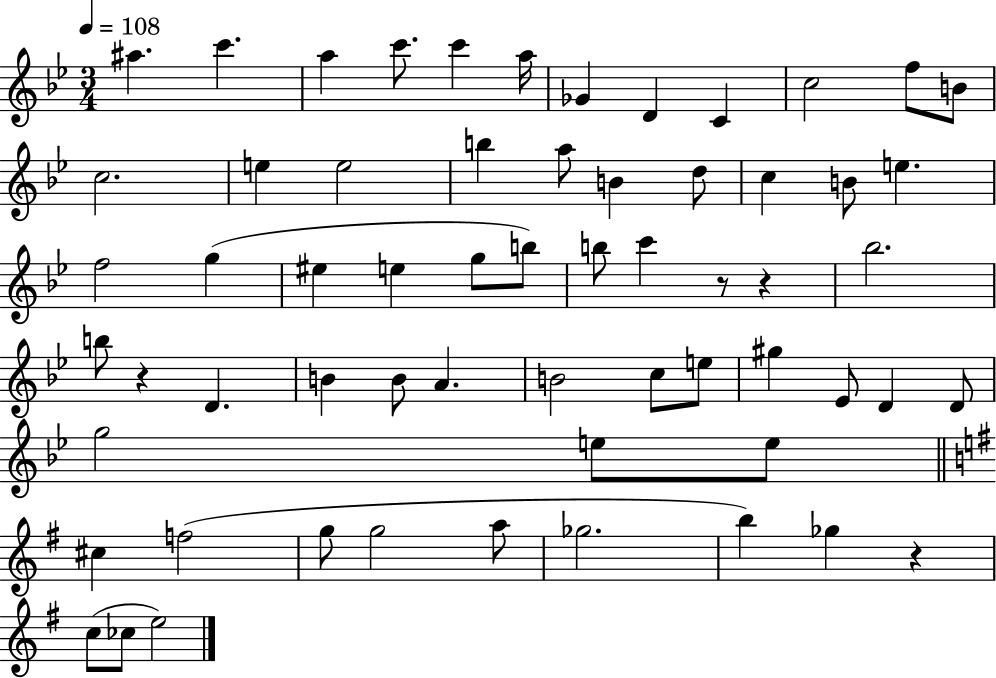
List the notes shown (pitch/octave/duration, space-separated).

A#5/q. C6/q. A5/q C6/e. C6/q A5/s Gb4/q D4/q C4/q C5/h F5/e B4/e C5/h. E5/q E5/h B5/q A5/e B4/q D5/e C5/q B4/e E5/q. F5/h G5/q E#5/q E5/q G5/e B5/e B5/e C6/q R/e R/q Bb5/h. B5/e R/q D4/q. B4/q B4/e A4/q. B4/h C5/e E5/e G#5/q Eb4/e D4/q D4/e G5/h E5/e E5/e C#5/q F5/h G5/e G5/h A5/e Gb5/h. B5/q Gb5/q R/q C5/e Cb5/e E5/h